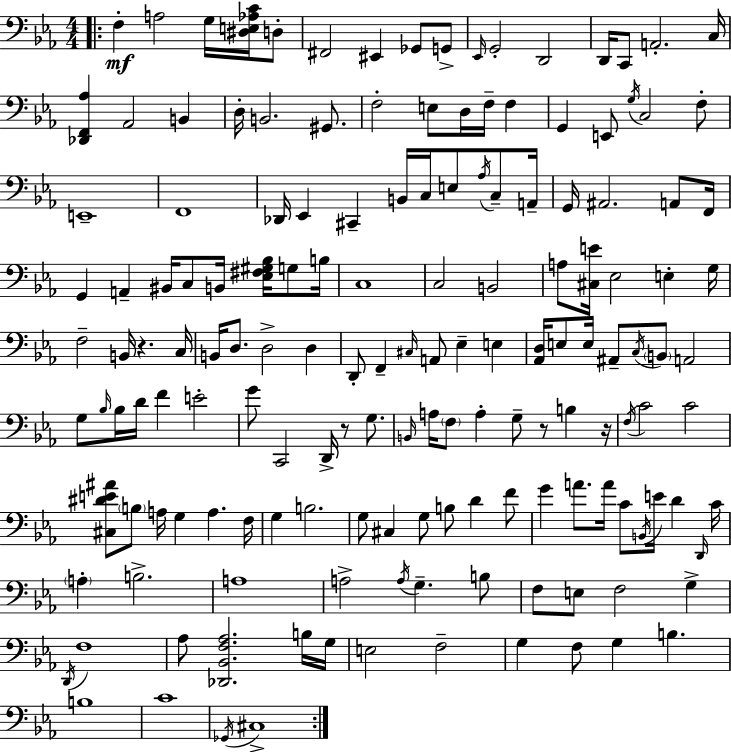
X:1
T:
M:4/4
L:1/8
K:Eb clef=bass
|: !mf!.F,2 =A,4 G,/2 [^D,=E,_A,C]/2 .=D, | ^F,,4 ^E,,2 _G,, !accent!=G,, | {E,,/2} .G,,4 D,,4 | D,,/2 C,, .=A,,6 C,/2 |
[_D,,F,,A,]2 A,,4 =B,,2 | .D,/2 =B,,6 ^G,,3/2 | .F,4 =E, D,/2 !tenuto!F,/2 F,2 | G,,2 =E,, {/G,/2} C,4 .F, |
!tenuto!=E,,8 | F,,8 | _D,,/2 E,,2 !tenuto!^C,,2 =B,,/2 =C,/2 =E, {/A,/2} !tenuto!=C, !tenuto!=A,,/2 | G,,/2 ^A,,6 =A,, F,,/2 |
G,,2 !tenuto!=A,,2 ^B,,/2 C, =B,,/2 [E,^F,^G,_B,]/2 =G, =B,/2 | C,8 | C,4 =B,,4 | =A, [^C,=E]/2 _E,4 .=E,2 G,/2 |
!tenuto!F,4 =B,,/2 z3 C,/2 | =B,,/2 D,3/2 !accent!D,4 D,2 | .D,, !tenuto!F,,2 {^C,/2} =A,, !tenuto!E,2 =E,2 | [A,,D,]/2 =E, =E,/2 !tenuto!^A,, {/C,/2} =B,, =A,,4 |
G, {B,/2} B,/2 D/2 F2 .=E4 | G C,,4 !accent!D,,/2 z G,3/2 | {=B,,/2} =A,/2 F, .=A,2 !tenuto!G, z =B,2 z/2 | {/F,/2} C4 C4 |
[^C,^D=E^A] =B, =A,/2 G,2 =A,3 F,/2 | G,2 =B,6 | G, ^C,2 G, =B, D2 F | G2 =A3/2 =A/2 C {/=B,,/2} =E/2 D2 {D,,/2} C/2 |
.=A,2 !accent!=B,6 | =A,8 | !accent!=A,4 {/=A,/2} !tenuto!G,3 =B, | F, =E, F,4 !accent!G,2 |
{/D,,/2} F,8 | A, [_D,,B,,F,A,]6 =B,/2 G,/2 | =E,4 !tenuto!F,4 | G,2 F, G,2 =B,3 |
=B,8 | C8 | {/_G,,/2} !accent!^C,8 :|